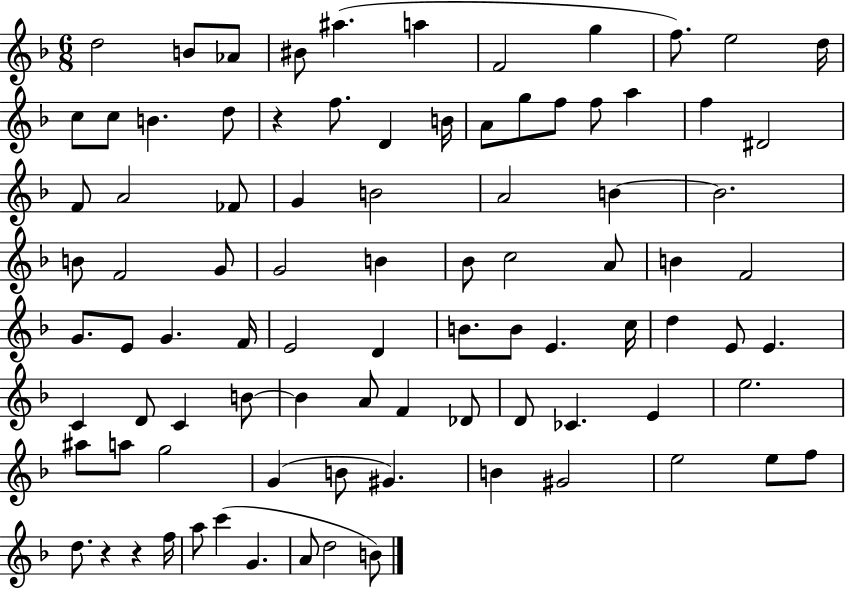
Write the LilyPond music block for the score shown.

{
  \clef treble
  \numericTimeSignature
  \time 6/8
  \key f \major
  d''2 b'8 aes'8 | bis'8 ais''4.( a''4 | f'2 g''4 | f''8.) e''2 d''16 | \break c''8 c''8 b'4. d''8 | r4 f''8. d'4 b'16 | a'8 g''8 f''8 f''8 a''4 | f''4 dis'2 | \break f'8 a'2 fes'8 | g'4 b'2 | a'2 b'4~ | b'2. | \break b'8 f'2 g'8 | g'2 b'4 | bes'8 c''2 a'8 | b'4 f'2 | \break g'8. e'8 g'4. f'16 | e'2 d'4 | b'8. b'8 e'4. c''16 | d''4 e'8 e'4. | \break c'4 d'8 c'4 b'8~ | b'4 a'8 f'4 des'8 | d'8 ces'4. e'4 | e''2. | \break ais''8 a''8 g''2 | g'4( b'8 gis'4.) | b'4 gis'2 | e''2 e''8 f''8 | \break d''8. r4 r4 f''16 | a''8 c'''4( g'4. | a'8 d''2 b'8) | \bar "|."
}